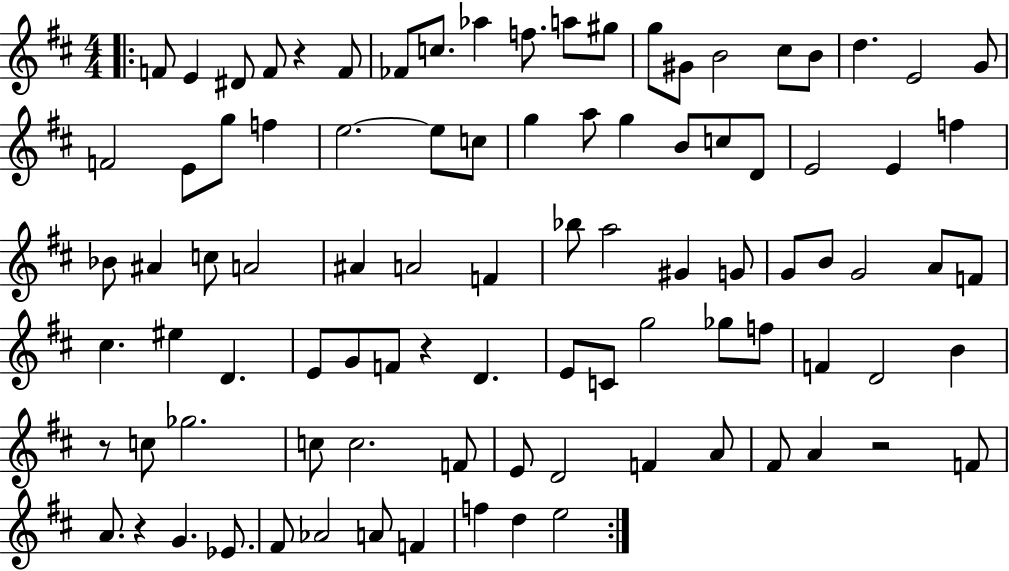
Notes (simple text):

F4/e E4/q D#4/e F4/e R/q F4/e Fb4/e C5/e. Ab5/q F5/e. A5/e G#5/e G5/e G#4/e B4/h C#5/e B4/e D5/q. E4/h G4/e F4/h E4/e G5/e F5/q E5/h. E5/e C5/e G5/q A5/e G5/q B4/e C5/e D4/e E4/h E4/q F5/q Bb4/e A#4/q C5/e A4/h A#4/q A4/h F4/q Bb5/e A5/h G#4/q G4/e G4/e B4/e G4/h A4/e F4/e C#5/q. E#5/q D4/q. E4/e G4/e F4/e R/q D4/q. E4/e C4/e G5/h Gb5/e F5/e F4/q D4/h B4/q R/e C5/e Gb5/h. C5/e C5/h. F4/e E4/e D4/h F4/q A4/e F#4/e A4/q R/h F4/e A4/e. R/q G4/q. Eb4/e. F#4/e Ab4/h A4/e F4/q F5/q D5/q E5/h